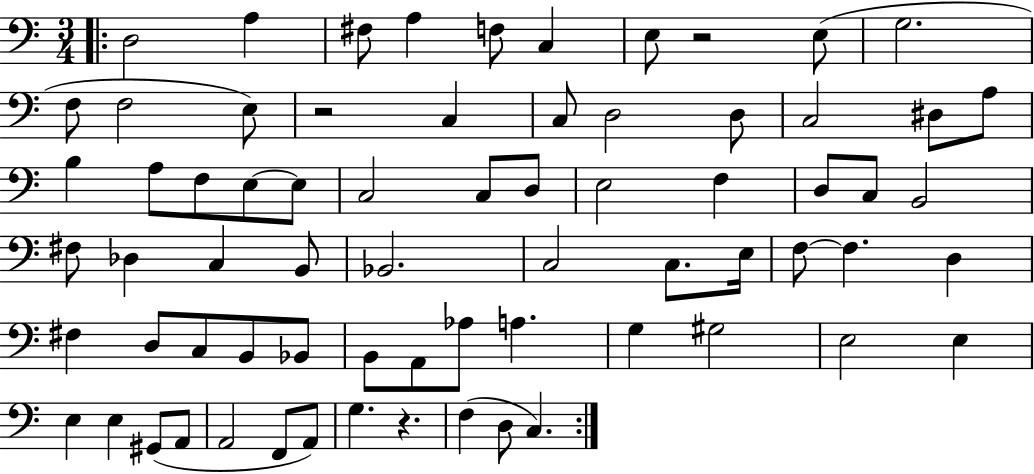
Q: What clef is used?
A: bass